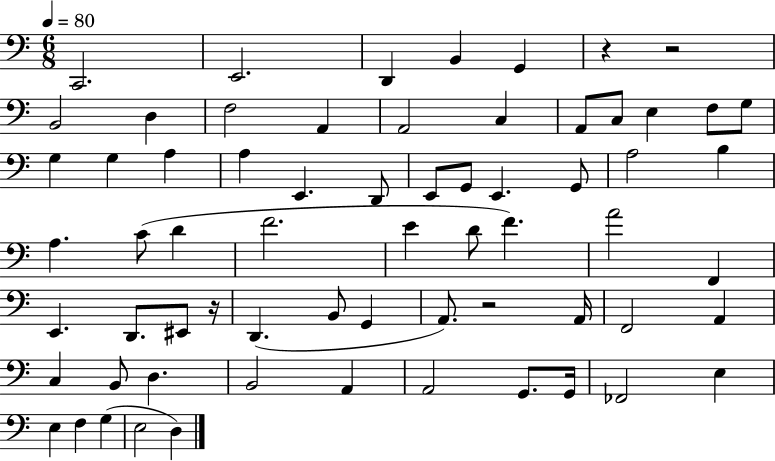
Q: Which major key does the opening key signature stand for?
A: C major